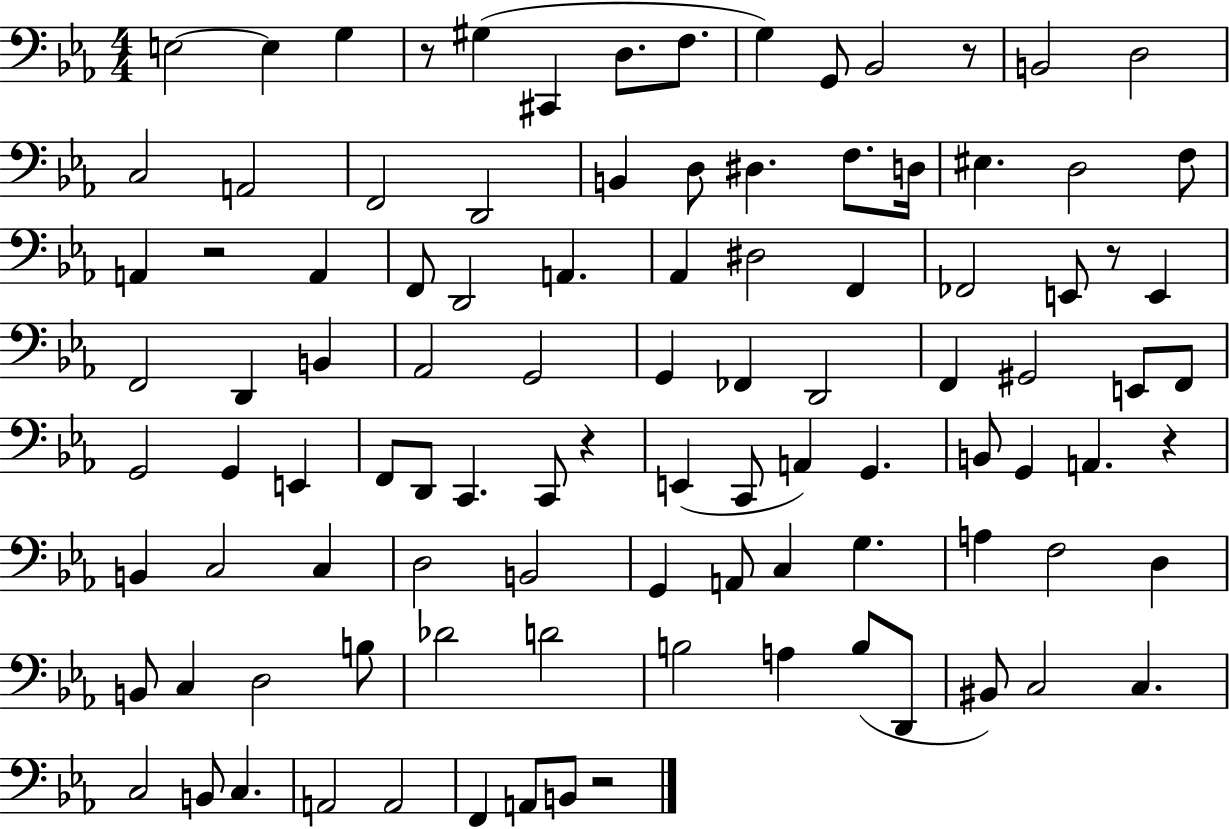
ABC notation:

X:1
T:
M:4/4
L:1/8
K:Eb clef=bass
=E,4- =E,2 G,2 | z (^G,2 ^C,,2 D,3/2 F,3/2 | G,2) G,, B,,4 z | =B,,4 D,4 |
C,4 =A,,4 | F,,4 D,,4 | =B,,2 D, ^D,3 F,3/2 =D,/2 | ^E,3 D,4 F, |
=A,,2 z4 =A,,2 | F,, D,,4 =A,,3 | A,,2 ^D,4 F,,2 | _F,,4 =E,, z =E,,2 |
F,,4 D,,2 =B,,2 | A,,4 G,,4 | G,,2 _F,,2 D,,4 | F,,2 ^G,,4 =E,, F,, |
G,,4 G,,2 =E,,2 | F,, D,, C,,3 C,, z2 | (=E,,2 C,, =A,,2) G,,3 | =B,, G,,2 =A,,3 z2 |
=B,,2 C,4 C,2 | D,4 =B,,4 | G,,2 =A,, C,2 G,3 | =A,2 F,4 D,2 |
=B,, C,2 D,4 =B, | _D4 =D4 | =B,4 =A,2 (=B, D,, | ^B,,) C,4 C,3 |
C,4 =B,, C,3 | =A,,4 =A,,4 | F,,2 =A,, =B,, z4 |]